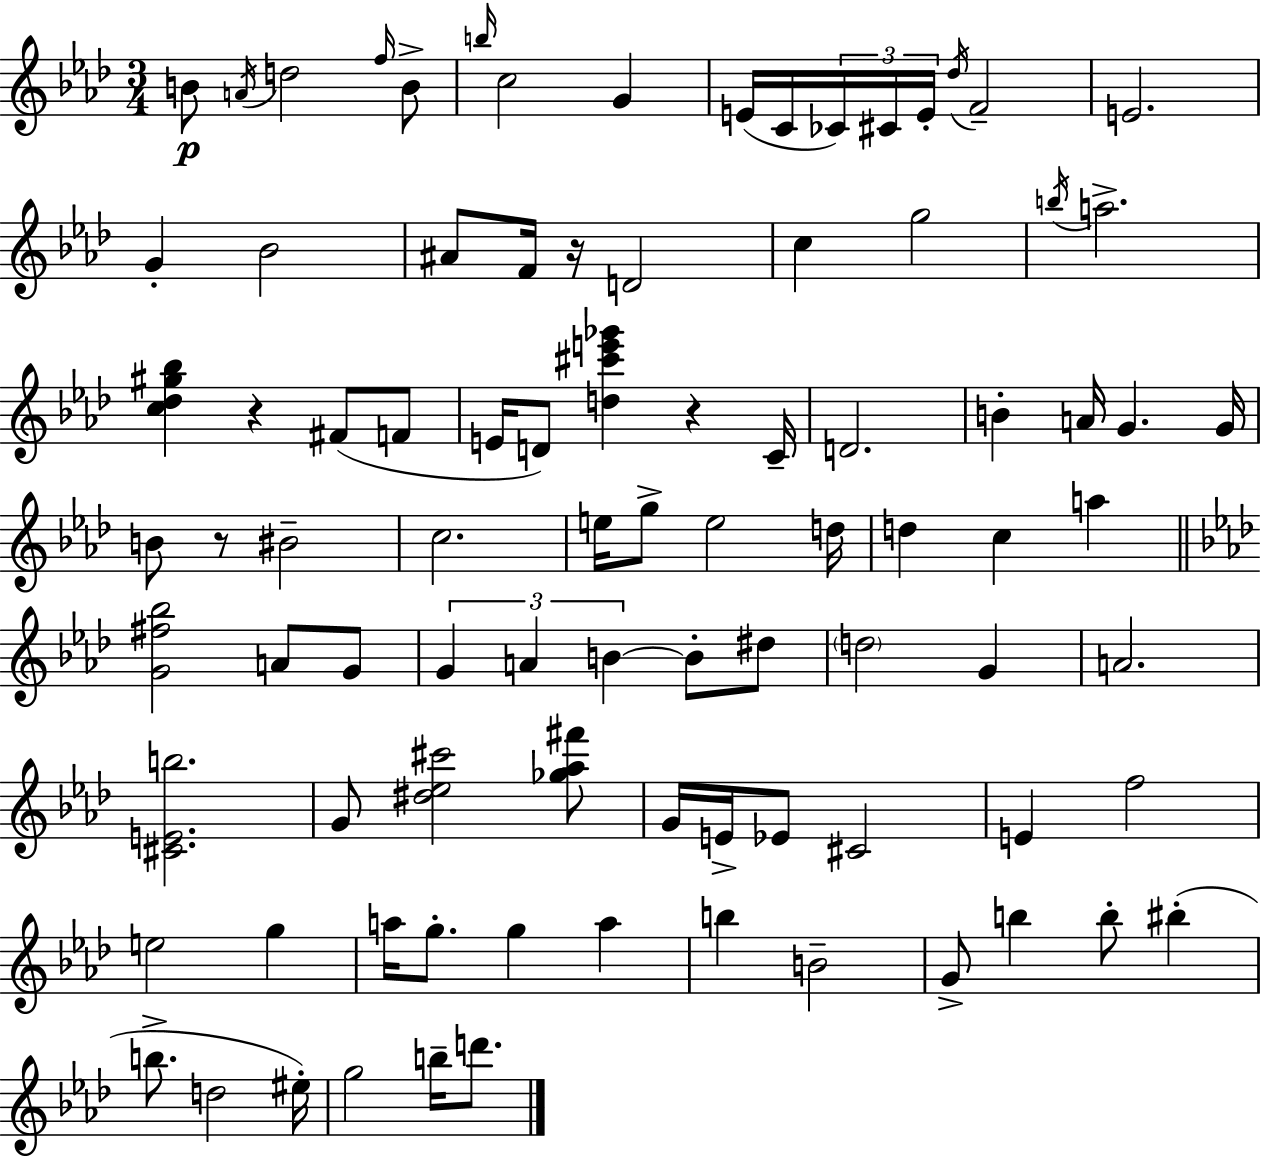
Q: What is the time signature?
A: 3/4